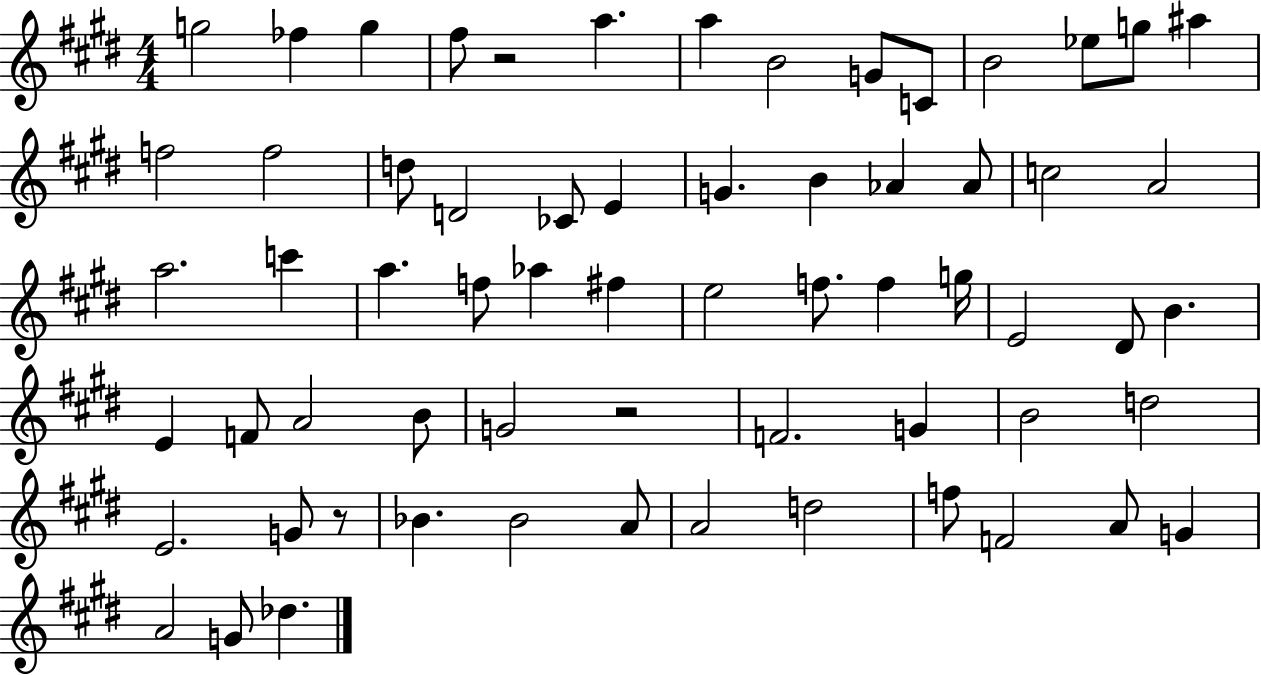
{
  \clef treble
  \numericTimeSignature
  \time 4/4
  \key e \major
  g''2 fes''4 g''4 | fis''8 r2 a''4. | a''4 b'2 g'8 c'8 | b'2 ees''8 g''8 ais''4 | \break f''2 f''2 | d''8 d'2 ces'8 e'4 | g'4. b'4 aes'4 aes'8 | c''2 a'2 | \break a''2. c'''4 | a''4. f''8 aes''4 fis''4 | e''2 f''8. f''4 g''16 | e'2 dis'8 b'4. | \break e'4 f'8 a'2 b'8 | g'2 r2 | f'2. g'4 | b'2 d''2 | \break e'2. g'8 r8 | bes'4. bes'2 a'8 | a'2 d''2 | f''8 f'2 a'8 g'4 | \break a'2 g'8 des''4. | \bar "|."
}